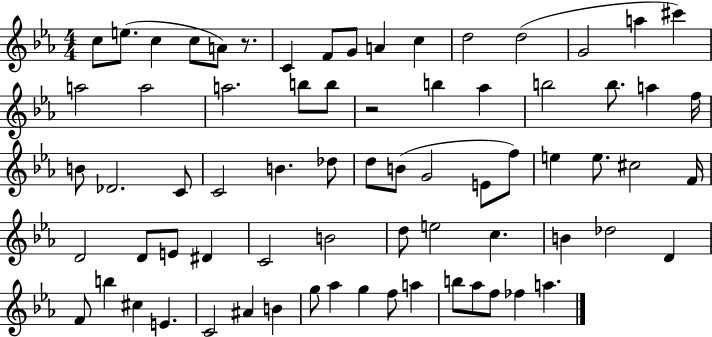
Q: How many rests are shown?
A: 2